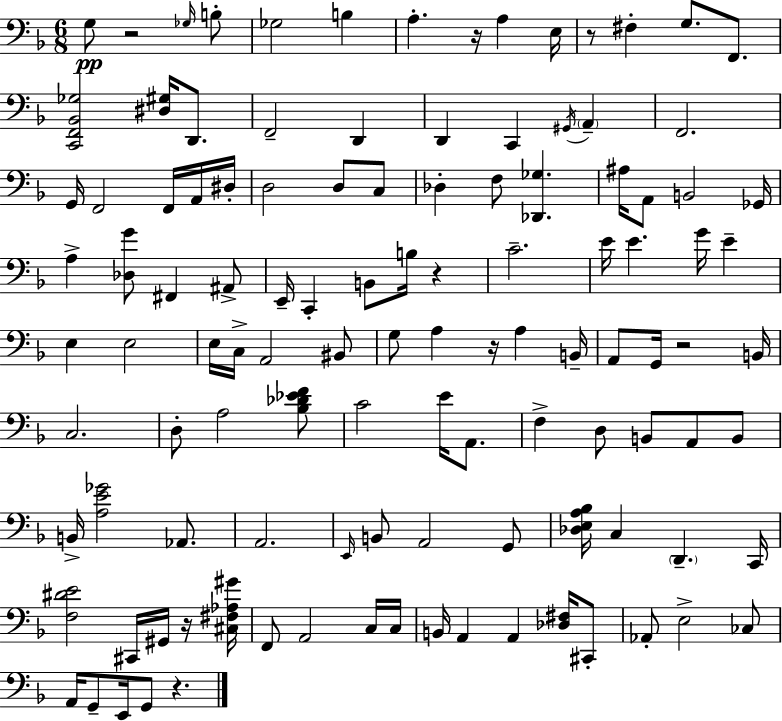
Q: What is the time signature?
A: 6/8